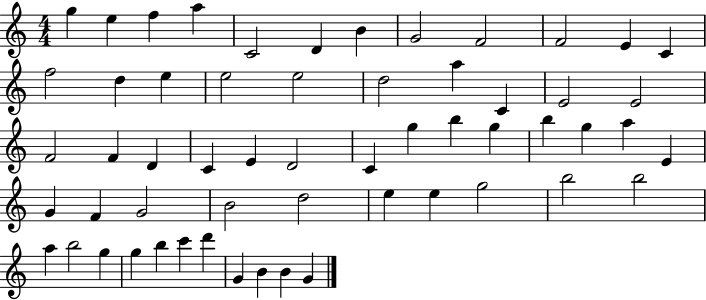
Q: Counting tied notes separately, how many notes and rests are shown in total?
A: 57